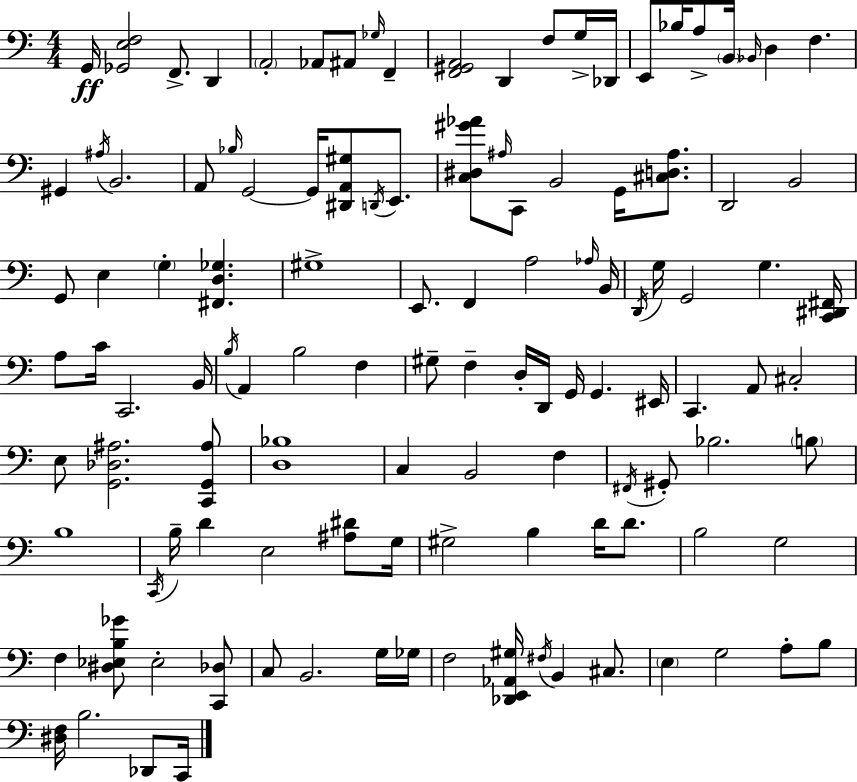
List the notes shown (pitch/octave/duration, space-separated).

G2/s [Gb2,E3,F3]/h F2/e. D2/q A2/h Ab2/e A#2/e {Gb3/s} F2/q [F2,G#2,A2]/h D2/q F3/e G3/s Db2/s E2/e Bb3/s A3/e B2/s {Bb2/s} D3/q F3/q. G#2/q {A#3/s} B2/h. A2/e {Bb3/s} G2/h G2/s [D#2,A2,G#3]/e {D2/s} E2/e. [C3,D#3,G#4,Ab4]/e {A#3/s} C2/e B2/h G2/s [C#3,D3,A#3]/e. D2/h B2/h G2/e E3/q G3/q [F#2,D3,Gb3]/q. G#3/w E2/e. F2/q A3/h {Ab3/s} B2/s {D2/s} G3/s G2/h G3/q. [C2,D#2,F#2]/s A3/e C4/s C2/h. B2/s {B3/s} A2/q B3/h F3/q G#3/e F3/q D3/s D2/s G2/s G2/q. E#2/s C2/q. A2/e C#3/h E3/e [G2,Db3,A#3]/h. [C2,G2,A#3]/e [D3,Bb3]/w C3/q B2/h F3/q {F#2/s} G#2/e Bb3/h. B3/e B3/w {C2/s} B3/s D4/q E3/h [A#3,D#4]/e G3/s G#3/h B3/q D4/s D4/e. B3/h G3/h F3/q [D#3,Eb3,B3,Gb4]/e Eb3/h [C2,Db3]/e C3/e B2/h. G3/s Gb3/s F3/h [Db2,E2,Ab2,G#3]/s {F#3/s} B2/q C#3/e. E3/q G3/h A3/e B3/e [D#3,F3]/s B3/h. Db2/e C2/s